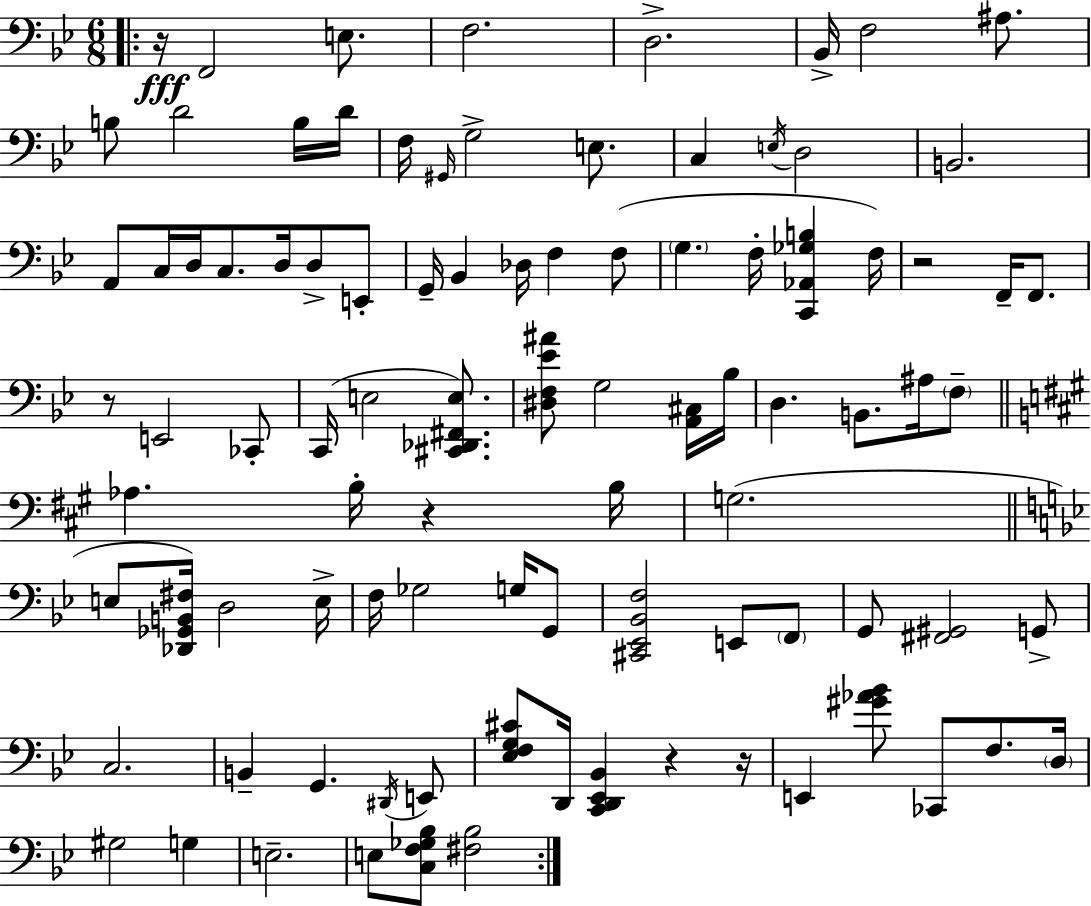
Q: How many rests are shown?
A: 6